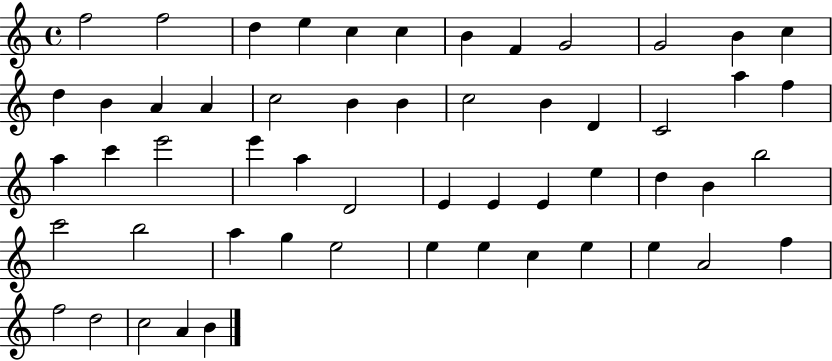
X:1
T:
M:C
L:1/8
K:C
f4 f4 | d2 e2 c2 c2 | B2 F2 G4 | G4 B2 c2 |
d2 B2 A2 A2 | c4 B2 B2 | c4 B2 D2 | C4 a2 f2 |
a2 c'2 e'4 | e'2 a2 D4 | E2 E2 E2 e2 | d2 B2 b4 |
c'4 b4 | a2 g2 e4 | e2 e2 c2 e2 | e2 A4 f2 |
f4 d4 | c4 A2 B2 |]